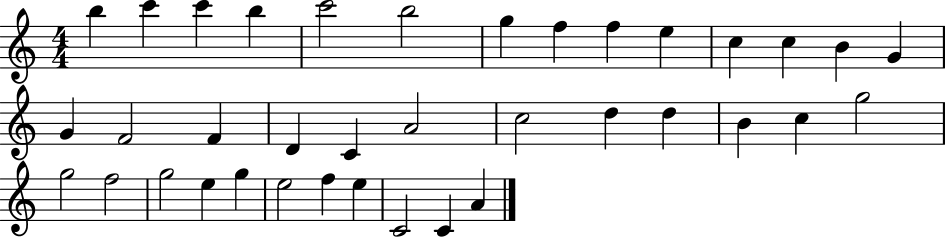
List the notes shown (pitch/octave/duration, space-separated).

B5/q C6/q C6/q B5/q C6/h B5/h G5/q F5/q F5/q E5/q C5/q C5/q B4/q G4/q G4/q F4/h F4/q D4/q C4/q A4/h C5/h D5/q D5/q B4/q C5/q G5/h G5/h F5/h G5/h E5/q G5/q E5/h F5/q E5/q C4/h C4/q A4/q